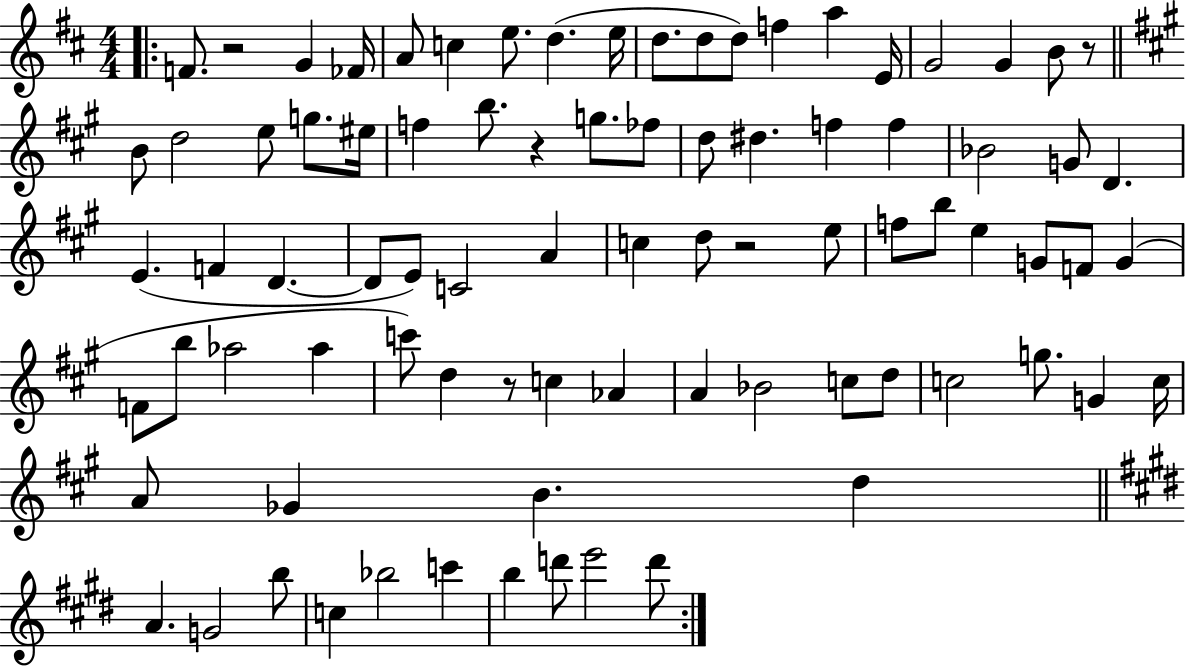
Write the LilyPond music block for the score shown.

{
  \clef treble
  \numericTimeSignature
  \time 4/4
  \key d \major
  \repeat volta 2 { \bar ".|:" f'8. r2 g'4 fes'16 | a'8 c''4 e''8. d''4.( e''16 | d''8. d''8 d''8) f''4 a''4 e'16 | g'2 g'4 b'8 r8 | \break \bar "||" \break \key a \major b'8 d''2 e''8 g''8. eis''16 | f''4 b''8. r4 g''8. fes''8 | d''8 dis''4. f''4 f''4 | bes'2 g'8 d'4. | \break e'4.( f'4 d'4.~ | d'8 e'8) c'2 a'4 | c''4 d''8 r2 e''8 | f''8 b''8 e''4 g'8 f'8 g'4( | \break f'8 b''8 aes''2 aes''4 | c'''8) d''4 r8 c''4 aes'4 | a'4 bes'2 c''8 d''8 | c''2 g''8. g'4 c''16 | \break a'8 ges'4 b'4. d''4 | \bar "||" \break \key e \major a'4. g'2 b''8 | c''4 bes''2 c'''4 | b''4 d'''8 e'''2 d'''8 | }
}